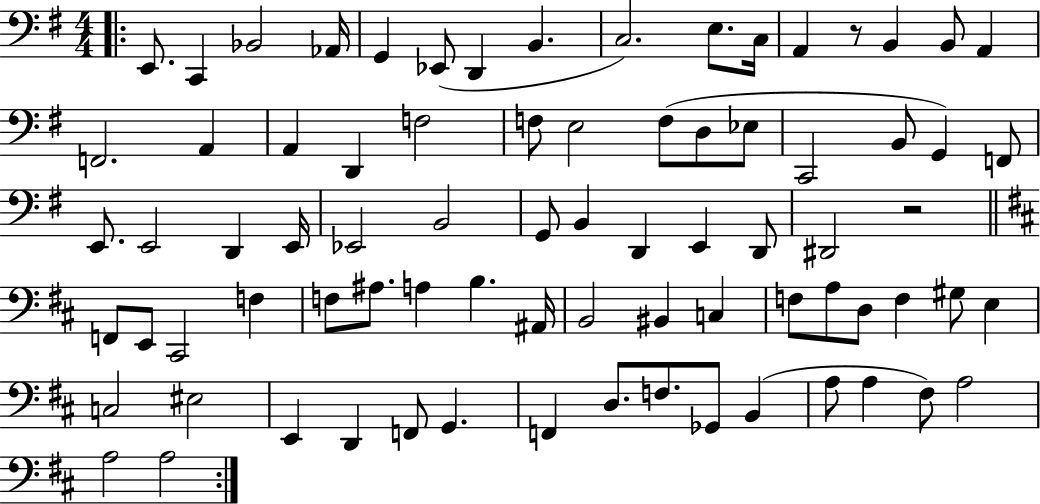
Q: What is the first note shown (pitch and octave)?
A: E2